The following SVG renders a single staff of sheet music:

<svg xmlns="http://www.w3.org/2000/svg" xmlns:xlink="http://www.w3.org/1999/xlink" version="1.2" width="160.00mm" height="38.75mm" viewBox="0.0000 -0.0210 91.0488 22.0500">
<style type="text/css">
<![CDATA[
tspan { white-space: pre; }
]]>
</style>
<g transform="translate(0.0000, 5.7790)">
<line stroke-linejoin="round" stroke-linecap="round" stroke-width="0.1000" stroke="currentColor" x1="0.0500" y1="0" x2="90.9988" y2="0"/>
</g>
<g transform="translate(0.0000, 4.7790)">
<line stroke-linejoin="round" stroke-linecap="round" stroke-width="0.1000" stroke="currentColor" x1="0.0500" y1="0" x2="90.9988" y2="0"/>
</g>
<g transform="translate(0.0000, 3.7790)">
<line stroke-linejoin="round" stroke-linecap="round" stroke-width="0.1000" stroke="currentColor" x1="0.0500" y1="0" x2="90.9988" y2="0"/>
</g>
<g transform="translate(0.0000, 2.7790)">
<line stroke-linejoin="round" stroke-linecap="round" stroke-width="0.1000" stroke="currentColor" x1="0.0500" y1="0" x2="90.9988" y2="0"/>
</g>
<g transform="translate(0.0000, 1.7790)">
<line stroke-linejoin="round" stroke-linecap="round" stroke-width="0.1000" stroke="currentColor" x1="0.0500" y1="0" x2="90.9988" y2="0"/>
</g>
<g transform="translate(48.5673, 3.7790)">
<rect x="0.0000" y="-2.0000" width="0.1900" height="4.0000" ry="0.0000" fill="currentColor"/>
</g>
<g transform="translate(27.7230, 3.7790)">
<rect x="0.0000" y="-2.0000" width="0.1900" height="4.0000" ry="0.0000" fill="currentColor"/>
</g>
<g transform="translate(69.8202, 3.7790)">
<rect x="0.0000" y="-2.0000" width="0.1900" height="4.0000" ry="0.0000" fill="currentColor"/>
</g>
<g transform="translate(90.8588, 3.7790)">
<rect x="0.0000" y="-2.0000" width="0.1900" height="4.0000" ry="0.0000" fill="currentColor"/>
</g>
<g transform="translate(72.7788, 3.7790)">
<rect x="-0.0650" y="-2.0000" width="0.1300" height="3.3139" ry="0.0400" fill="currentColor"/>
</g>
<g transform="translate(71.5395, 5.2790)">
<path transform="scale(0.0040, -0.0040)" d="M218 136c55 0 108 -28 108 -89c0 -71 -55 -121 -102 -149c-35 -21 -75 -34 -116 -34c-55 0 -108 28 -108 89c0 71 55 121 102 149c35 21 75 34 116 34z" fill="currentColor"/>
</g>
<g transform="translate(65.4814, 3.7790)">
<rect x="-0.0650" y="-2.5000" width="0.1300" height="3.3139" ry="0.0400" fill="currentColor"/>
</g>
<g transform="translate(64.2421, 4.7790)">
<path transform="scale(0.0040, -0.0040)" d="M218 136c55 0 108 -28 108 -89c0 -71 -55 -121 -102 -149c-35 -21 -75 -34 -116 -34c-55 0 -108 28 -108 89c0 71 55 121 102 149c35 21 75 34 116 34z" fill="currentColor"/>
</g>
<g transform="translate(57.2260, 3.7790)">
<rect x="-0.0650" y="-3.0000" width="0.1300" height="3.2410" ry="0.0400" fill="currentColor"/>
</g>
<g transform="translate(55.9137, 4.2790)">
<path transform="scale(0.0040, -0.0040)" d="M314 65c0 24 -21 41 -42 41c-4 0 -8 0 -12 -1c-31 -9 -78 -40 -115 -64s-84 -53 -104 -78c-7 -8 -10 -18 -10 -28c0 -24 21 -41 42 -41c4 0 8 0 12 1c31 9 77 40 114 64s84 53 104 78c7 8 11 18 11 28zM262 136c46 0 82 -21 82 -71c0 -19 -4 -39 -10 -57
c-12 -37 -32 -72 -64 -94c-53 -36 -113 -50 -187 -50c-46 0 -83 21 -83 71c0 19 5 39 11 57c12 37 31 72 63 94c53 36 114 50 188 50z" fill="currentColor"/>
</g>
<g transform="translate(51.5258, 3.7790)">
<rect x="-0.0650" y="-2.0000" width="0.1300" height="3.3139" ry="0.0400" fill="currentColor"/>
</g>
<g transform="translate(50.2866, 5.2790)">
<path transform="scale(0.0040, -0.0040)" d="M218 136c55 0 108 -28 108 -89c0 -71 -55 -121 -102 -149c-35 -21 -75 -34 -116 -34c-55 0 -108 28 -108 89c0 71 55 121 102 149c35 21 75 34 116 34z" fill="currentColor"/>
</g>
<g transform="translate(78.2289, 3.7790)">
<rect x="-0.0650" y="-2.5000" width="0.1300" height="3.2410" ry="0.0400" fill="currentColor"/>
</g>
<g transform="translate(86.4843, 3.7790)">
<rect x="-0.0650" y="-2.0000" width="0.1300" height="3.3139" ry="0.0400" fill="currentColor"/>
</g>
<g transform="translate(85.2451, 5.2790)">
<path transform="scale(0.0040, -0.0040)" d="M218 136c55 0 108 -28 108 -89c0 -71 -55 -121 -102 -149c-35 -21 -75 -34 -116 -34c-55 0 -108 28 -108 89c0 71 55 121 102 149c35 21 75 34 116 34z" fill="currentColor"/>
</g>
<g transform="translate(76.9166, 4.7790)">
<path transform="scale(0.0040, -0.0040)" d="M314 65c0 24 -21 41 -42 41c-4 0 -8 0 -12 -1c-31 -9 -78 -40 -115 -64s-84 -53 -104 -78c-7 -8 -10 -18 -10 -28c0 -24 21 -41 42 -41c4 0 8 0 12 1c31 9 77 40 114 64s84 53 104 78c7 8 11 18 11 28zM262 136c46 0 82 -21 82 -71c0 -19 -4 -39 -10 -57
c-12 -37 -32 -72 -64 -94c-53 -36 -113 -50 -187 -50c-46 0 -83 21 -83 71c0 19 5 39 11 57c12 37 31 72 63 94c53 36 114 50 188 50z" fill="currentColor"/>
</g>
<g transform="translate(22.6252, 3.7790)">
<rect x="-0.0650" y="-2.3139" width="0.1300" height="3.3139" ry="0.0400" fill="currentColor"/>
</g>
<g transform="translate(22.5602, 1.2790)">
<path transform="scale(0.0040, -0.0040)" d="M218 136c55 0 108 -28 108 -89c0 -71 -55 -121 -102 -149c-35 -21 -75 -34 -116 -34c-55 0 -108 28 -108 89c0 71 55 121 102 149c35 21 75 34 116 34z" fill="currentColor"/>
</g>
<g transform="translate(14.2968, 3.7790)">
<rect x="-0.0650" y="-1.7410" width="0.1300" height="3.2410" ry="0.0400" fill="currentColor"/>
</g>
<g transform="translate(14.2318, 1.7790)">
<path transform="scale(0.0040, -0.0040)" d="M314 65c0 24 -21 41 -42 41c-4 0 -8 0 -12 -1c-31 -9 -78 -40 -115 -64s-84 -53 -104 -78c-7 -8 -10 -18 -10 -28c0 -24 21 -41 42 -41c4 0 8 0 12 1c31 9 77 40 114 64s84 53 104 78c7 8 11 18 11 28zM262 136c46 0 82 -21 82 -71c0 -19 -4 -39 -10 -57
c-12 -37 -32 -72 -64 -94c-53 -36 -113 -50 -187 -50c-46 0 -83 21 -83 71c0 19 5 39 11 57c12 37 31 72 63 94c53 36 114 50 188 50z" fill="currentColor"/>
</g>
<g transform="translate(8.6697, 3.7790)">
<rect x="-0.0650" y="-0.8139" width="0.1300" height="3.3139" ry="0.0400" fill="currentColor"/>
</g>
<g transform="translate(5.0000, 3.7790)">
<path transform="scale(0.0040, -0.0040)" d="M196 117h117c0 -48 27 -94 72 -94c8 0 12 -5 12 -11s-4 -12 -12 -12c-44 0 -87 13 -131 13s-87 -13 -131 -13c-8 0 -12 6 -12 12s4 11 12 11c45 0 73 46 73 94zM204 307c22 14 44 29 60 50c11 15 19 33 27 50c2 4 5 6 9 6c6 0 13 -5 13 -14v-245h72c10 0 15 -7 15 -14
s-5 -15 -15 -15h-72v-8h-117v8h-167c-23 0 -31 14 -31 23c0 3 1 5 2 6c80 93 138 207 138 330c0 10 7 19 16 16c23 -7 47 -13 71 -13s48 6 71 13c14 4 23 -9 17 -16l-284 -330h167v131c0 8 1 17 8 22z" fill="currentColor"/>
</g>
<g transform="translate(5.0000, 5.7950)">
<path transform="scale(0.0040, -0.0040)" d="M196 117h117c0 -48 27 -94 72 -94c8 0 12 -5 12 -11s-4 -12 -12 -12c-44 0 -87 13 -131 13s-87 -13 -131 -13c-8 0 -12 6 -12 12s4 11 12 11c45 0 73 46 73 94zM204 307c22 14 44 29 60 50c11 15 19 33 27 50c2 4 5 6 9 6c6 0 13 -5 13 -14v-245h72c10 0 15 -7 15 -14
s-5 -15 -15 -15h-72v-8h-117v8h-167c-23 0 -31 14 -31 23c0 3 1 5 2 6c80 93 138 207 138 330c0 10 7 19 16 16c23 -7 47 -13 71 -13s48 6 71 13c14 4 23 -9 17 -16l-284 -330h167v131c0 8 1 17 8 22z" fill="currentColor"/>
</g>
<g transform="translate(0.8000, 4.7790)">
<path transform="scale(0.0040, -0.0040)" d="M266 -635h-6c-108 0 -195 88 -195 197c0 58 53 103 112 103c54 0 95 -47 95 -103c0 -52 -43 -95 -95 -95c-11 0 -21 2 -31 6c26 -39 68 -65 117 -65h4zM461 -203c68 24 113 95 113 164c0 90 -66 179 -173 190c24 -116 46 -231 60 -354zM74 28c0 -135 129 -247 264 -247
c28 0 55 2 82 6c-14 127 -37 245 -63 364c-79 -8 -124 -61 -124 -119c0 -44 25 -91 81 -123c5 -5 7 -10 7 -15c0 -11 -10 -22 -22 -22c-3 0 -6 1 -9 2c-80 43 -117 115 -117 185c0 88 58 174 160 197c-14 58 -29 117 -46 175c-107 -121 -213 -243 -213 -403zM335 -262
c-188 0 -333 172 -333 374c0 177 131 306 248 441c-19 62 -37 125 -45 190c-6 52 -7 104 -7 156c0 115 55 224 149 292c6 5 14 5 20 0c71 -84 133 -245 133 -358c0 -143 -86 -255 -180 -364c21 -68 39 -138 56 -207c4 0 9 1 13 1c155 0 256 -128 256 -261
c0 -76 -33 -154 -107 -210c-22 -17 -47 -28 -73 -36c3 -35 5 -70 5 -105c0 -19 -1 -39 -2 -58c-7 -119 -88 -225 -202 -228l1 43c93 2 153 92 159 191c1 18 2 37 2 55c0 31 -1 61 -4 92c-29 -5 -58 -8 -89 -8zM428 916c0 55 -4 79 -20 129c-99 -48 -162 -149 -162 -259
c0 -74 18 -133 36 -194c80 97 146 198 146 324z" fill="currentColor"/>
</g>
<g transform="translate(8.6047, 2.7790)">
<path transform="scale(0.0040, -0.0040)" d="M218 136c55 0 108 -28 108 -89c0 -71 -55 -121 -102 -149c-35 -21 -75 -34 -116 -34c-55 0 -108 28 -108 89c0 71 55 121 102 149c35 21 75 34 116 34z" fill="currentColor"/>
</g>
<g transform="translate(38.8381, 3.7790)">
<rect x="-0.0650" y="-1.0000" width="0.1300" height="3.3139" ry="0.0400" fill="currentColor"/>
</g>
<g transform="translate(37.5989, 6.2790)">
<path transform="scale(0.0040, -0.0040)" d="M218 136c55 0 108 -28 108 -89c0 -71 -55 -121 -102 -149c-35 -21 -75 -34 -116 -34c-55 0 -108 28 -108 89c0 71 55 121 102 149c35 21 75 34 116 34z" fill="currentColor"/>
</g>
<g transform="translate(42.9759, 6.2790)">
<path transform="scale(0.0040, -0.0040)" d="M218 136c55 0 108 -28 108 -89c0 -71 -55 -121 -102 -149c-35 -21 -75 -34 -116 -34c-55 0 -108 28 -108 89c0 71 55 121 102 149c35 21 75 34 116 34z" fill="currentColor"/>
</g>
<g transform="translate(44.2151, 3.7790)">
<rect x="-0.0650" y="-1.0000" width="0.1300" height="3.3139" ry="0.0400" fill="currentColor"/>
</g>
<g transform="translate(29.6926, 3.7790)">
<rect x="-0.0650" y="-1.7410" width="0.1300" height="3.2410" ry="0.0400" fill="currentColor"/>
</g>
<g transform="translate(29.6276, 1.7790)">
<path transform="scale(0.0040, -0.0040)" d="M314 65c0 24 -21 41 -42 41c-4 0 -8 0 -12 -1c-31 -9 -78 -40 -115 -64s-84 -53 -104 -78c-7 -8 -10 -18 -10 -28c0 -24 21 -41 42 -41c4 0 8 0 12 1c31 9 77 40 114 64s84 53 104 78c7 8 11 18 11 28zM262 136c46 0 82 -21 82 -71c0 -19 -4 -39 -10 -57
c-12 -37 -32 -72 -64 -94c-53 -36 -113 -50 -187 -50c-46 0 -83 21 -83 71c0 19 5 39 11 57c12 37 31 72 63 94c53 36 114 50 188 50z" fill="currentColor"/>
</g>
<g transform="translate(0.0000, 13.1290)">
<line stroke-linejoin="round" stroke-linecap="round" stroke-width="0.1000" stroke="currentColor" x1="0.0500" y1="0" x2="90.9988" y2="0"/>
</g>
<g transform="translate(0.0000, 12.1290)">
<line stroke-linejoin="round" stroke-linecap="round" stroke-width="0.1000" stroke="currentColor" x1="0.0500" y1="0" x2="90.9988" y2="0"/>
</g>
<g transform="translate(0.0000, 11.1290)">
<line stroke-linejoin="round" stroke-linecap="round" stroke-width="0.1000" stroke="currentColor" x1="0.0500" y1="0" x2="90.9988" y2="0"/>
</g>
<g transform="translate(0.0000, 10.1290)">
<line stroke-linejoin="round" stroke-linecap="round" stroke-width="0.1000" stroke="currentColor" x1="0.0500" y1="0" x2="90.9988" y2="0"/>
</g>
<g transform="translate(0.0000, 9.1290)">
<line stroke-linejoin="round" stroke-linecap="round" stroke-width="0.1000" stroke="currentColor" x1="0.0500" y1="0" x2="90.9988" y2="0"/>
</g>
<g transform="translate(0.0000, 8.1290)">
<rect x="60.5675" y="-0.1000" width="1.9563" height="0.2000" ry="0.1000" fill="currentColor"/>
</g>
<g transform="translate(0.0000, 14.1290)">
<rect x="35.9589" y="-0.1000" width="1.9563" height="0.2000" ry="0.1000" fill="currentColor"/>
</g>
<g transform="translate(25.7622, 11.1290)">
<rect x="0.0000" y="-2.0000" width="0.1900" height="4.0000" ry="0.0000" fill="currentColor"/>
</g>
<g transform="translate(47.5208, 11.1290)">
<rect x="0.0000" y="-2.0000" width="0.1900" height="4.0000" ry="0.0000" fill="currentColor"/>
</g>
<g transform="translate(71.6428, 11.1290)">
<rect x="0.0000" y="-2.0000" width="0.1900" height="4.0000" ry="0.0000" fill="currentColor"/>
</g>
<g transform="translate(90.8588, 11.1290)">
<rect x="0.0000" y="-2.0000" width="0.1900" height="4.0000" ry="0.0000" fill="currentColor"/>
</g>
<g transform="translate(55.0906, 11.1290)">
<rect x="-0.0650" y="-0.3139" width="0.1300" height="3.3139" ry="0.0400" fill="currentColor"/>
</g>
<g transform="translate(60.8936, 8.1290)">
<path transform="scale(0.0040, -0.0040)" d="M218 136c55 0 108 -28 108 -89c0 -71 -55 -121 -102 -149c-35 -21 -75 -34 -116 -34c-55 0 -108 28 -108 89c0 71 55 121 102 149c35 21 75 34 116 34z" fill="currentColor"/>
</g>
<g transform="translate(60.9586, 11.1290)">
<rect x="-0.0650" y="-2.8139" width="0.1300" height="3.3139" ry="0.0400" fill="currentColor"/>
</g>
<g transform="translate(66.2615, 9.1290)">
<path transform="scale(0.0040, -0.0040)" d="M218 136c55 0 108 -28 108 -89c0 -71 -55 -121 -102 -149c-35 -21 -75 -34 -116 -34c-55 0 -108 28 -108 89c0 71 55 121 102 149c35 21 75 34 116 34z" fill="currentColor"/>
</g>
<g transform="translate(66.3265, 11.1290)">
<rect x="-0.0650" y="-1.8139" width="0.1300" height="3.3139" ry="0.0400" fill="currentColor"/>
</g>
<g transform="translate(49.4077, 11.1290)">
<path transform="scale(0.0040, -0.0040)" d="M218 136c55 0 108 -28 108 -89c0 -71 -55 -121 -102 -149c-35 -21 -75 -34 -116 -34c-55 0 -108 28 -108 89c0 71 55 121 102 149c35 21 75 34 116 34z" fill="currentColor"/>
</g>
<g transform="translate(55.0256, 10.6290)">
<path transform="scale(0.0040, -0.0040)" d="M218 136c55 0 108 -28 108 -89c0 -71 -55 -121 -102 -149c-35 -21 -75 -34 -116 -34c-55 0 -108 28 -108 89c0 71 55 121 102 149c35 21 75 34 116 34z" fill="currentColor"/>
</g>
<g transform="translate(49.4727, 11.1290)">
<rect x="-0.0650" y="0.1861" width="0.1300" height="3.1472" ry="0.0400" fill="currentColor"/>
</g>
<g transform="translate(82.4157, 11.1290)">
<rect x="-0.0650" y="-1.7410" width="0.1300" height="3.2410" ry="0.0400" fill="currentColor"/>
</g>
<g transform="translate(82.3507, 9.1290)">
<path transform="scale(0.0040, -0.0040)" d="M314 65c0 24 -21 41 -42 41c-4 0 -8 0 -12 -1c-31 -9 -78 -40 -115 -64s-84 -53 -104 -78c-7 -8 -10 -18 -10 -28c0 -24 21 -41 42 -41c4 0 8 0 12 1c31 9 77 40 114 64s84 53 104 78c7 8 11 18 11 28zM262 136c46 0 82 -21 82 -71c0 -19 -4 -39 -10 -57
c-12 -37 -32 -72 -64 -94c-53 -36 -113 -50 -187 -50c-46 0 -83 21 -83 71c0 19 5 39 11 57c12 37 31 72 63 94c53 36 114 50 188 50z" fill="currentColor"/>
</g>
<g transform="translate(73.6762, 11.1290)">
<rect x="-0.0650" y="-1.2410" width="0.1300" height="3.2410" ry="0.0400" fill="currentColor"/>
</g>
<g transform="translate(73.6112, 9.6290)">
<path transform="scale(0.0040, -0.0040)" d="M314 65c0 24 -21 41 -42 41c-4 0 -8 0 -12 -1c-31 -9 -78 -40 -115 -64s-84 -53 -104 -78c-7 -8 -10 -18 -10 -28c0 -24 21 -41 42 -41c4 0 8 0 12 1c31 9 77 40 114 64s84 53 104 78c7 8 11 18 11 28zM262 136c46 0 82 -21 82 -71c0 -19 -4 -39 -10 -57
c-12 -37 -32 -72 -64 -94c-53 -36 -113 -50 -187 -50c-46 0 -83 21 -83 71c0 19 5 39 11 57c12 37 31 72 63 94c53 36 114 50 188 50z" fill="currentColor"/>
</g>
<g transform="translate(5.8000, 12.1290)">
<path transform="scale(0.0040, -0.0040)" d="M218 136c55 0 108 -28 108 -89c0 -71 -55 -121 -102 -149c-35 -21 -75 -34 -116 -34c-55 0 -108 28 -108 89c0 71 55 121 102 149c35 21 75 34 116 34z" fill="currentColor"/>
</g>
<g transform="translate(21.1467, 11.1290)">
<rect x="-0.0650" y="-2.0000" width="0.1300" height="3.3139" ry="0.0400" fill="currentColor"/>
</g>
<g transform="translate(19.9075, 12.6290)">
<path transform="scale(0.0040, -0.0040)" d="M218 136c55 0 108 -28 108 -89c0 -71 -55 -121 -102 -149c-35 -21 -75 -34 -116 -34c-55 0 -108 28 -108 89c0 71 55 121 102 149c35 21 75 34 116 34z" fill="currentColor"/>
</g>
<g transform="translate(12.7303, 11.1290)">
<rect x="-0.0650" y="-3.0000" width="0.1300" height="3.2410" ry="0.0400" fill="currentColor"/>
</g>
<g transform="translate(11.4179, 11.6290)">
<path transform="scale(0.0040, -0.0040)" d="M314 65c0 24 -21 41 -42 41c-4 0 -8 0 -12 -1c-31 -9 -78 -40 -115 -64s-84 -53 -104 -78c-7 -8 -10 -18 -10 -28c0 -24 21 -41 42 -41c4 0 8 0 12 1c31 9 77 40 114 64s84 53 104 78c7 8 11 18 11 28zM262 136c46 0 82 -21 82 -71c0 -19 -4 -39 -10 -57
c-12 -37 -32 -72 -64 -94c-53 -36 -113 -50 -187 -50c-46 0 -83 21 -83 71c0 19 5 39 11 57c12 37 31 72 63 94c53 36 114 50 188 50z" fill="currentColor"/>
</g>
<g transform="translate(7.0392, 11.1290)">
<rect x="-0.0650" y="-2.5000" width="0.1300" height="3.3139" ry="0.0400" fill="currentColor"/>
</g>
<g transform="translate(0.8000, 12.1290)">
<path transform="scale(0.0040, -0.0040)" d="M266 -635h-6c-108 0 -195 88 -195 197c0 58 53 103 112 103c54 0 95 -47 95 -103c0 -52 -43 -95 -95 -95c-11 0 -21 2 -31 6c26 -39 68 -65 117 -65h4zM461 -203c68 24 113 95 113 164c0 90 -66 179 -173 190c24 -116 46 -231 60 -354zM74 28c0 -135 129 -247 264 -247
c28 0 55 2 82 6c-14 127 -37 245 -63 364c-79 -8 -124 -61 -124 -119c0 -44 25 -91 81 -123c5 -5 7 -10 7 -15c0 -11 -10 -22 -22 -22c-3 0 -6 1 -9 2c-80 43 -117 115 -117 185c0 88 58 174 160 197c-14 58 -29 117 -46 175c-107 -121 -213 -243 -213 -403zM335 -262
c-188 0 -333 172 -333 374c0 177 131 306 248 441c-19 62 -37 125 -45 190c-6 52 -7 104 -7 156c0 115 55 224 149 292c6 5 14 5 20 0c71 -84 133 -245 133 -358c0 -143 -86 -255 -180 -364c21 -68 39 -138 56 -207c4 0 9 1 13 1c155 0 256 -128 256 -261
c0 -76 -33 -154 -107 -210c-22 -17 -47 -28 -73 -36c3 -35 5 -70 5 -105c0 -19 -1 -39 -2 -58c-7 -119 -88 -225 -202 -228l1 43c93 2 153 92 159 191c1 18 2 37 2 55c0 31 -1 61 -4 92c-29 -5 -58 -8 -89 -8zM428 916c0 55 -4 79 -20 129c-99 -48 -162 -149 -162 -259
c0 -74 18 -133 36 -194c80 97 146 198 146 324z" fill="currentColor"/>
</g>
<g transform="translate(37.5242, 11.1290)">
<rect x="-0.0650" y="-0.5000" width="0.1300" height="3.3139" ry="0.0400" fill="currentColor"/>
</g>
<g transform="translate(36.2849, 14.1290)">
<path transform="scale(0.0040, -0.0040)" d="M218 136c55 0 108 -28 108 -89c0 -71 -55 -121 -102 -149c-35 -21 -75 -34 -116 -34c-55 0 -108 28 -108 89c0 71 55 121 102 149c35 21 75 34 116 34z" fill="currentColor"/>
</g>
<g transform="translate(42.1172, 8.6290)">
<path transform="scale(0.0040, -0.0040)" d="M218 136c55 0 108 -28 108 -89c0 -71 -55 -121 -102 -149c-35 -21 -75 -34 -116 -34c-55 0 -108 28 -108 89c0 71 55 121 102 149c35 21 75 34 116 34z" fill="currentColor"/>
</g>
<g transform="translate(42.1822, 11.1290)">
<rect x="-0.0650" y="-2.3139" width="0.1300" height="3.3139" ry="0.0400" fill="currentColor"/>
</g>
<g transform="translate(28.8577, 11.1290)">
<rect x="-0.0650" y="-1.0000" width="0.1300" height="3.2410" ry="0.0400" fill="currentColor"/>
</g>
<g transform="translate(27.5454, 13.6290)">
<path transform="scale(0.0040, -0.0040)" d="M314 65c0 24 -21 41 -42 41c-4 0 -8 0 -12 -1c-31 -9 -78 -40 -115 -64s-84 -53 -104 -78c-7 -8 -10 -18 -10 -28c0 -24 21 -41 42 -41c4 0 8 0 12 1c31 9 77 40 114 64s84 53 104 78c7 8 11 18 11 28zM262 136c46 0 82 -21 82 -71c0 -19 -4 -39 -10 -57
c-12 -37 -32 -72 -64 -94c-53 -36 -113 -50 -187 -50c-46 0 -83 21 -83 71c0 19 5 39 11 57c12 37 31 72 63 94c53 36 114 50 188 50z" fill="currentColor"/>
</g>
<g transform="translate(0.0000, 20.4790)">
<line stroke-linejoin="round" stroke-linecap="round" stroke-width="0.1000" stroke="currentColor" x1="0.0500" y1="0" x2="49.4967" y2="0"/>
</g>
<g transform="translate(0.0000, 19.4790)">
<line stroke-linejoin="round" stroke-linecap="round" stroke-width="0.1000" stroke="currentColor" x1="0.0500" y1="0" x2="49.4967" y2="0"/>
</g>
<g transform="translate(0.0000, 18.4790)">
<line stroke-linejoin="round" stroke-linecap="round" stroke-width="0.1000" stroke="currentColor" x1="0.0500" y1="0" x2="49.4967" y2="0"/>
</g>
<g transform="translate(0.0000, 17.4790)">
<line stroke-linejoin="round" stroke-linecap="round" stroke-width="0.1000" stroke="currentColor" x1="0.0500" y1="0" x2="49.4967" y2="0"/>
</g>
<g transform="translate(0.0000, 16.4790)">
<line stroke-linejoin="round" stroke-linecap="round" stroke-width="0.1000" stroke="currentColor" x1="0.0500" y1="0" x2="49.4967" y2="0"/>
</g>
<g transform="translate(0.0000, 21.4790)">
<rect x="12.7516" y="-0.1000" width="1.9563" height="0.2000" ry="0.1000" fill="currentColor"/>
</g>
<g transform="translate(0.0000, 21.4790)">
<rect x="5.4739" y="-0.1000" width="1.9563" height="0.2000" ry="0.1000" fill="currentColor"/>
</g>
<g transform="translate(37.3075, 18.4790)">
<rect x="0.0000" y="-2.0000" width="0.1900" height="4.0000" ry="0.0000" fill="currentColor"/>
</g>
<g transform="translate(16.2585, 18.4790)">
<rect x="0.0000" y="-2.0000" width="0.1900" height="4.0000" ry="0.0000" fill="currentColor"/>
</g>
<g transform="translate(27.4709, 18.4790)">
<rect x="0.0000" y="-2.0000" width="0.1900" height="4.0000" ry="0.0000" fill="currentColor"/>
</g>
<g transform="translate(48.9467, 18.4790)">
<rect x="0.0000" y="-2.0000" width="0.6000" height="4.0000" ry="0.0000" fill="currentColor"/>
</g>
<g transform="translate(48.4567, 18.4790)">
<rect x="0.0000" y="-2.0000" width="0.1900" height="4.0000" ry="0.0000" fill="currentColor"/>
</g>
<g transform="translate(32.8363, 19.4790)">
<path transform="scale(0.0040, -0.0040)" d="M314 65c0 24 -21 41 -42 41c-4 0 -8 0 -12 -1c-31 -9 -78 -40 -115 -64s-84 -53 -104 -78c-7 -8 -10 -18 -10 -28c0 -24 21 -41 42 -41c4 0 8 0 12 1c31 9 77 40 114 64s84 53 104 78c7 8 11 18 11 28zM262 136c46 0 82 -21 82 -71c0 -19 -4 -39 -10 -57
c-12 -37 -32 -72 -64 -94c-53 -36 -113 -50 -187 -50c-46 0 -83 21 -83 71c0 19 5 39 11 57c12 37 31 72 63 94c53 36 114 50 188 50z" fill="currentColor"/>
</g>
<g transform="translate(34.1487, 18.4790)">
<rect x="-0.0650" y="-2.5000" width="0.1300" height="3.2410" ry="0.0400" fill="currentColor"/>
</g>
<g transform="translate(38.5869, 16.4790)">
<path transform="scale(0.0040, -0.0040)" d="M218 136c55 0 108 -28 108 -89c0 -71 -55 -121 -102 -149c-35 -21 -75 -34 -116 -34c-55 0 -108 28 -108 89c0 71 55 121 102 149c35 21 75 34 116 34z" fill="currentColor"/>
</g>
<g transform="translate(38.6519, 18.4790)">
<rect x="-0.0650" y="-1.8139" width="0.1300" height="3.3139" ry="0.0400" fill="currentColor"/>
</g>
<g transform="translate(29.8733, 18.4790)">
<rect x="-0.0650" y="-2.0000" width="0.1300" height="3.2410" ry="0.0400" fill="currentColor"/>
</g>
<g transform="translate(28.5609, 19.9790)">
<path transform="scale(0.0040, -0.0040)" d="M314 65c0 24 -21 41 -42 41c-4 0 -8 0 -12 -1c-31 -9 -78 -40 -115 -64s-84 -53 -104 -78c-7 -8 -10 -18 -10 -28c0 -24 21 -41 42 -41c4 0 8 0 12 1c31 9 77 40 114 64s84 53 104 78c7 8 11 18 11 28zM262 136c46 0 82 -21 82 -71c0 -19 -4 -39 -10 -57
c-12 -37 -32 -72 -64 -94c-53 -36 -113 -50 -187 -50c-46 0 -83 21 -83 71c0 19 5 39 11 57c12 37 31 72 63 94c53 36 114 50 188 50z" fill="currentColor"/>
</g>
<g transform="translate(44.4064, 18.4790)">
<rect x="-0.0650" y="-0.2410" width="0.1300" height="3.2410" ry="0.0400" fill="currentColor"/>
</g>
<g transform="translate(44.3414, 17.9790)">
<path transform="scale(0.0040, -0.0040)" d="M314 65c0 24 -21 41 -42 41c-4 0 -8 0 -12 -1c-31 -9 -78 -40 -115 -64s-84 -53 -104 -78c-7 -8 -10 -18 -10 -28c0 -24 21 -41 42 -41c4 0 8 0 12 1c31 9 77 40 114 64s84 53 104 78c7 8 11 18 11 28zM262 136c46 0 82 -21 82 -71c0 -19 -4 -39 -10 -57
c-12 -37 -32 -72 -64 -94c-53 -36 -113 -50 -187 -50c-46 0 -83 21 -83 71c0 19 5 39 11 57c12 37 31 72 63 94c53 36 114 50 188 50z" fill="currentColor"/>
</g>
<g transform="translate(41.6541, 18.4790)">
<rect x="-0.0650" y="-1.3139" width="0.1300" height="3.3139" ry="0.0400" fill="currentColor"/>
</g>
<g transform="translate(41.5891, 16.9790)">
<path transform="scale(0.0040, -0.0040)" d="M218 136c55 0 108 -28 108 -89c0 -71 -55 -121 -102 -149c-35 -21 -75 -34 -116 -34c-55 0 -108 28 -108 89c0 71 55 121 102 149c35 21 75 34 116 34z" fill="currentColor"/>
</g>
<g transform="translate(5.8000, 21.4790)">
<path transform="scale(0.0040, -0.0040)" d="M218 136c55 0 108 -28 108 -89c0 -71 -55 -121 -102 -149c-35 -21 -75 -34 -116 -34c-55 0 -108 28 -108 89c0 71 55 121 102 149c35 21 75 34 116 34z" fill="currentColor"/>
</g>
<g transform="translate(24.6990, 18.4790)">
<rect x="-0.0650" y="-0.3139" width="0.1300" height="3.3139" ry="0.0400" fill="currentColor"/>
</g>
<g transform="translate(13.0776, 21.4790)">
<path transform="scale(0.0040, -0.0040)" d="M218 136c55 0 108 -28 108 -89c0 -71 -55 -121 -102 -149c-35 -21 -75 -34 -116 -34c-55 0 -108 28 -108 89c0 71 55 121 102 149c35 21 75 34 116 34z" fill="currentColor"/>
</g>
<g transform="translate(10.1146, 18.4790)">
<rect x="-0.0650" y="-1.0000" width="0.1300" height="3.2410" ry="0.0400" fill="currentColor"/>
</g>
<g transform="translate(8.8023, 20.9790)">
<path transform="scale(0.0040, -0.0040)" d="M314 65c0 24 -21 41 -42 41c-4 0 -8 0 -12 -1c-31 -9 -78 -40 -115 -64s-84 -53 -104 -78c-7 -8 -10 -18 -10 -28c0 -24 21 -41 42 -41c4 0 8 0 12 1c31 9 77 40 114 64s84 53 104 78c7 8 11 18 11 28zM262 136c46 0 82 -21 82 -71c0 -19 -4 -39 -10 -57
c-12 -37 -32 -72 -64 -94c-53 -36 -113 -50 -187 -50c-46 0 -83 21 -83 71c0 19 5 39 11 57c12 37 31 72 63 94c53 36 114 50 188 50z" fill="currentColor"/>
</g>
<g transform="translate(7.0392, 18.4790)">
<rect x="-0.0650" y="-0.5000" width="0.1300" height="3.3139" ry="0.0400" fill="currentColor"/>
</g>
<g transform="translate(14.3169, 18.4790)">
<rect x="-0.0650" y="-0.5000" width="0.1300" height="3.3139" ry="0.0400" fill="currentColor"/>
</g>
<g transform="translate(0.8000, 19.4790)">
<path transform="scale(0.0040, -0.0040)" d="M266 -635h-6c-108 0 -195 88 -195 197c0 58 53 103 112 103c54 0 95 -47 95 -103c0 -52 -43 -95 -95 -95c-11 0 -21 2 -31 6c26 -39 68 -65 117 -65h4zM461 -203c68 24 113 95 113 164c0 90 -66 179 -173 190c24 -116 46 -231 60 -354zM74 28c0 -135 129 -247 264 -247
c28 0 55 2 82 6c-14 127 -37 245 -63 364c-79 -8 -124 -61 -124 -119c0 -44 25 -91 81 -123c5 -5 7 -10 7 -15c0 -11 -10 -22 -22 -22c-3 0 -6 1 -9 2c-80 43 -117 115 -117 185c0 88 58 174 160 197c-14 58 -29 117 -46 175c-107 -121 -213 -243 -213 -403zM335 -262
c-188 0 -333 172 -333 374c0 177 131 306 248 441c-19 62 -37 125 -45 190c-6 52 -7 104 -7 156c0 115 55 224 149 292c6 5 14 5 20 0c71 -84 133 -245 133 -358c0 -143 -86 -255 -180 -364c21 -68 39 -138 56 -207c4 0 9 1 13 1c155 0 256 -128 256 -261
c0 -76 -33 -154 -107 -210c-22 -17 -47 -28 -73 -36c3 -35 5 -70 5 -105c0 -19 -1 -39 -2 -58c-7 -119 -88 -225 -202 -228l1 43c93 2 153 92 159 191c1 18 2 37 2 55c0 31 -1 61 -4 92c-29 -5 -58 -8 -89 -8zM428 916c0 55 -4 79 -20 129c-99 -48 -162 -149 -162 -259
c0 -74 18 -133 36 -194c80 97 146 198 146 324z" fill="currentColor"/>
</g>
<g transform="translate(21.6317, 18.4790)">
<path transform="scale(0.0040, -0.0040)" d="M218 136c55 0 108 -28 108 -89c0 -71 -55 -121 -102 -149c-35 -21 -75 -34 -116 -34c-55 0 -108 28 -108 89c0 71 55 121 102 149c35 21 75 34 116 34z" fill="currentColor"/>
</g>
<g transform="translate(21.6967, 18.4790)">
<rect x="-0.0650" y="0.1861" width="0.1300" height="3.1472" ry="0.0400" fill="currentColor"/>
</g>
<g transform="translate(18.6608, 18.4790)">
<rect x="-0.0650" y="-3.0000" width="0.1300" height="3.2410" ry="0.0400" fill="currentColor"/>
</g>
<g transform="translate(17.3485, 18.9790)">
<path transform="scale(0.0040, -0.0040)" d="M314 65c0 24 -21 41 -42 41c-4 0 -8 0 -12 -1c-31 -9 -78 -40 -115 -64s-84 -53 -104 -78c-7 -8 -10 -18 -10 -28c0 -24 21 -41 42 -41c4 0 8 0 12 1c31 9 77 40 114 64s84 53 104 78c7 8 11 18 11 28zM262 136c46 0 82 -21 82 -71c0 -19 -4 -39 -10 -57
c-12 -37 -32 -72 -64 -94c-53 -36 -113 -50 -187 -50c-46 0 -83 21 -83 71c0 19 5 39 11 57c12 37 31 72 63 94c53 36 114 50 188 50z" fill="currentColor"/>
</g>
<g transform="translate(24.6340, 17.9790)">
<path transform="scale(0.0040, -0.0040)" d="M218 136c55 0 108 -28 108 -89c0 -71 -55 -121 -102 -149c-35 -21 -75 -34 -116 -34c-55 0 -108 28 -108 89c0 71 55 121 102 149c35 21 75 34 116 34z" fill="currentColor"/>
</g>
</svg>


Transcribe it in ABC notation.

X:1
T:
M:4/4
L:1/8
K:C
d2 f4 g2 | f4 D2 D2 | F2 A4 G2 | F2 G4 F2 |
G2 A4 F2 | D4 C2 g2 | B2 c2 a2 f2 | e4 f4 |
C2 D4 C2 | A4 B2 c2 | F4 G4 | f2 e2 c4 |]